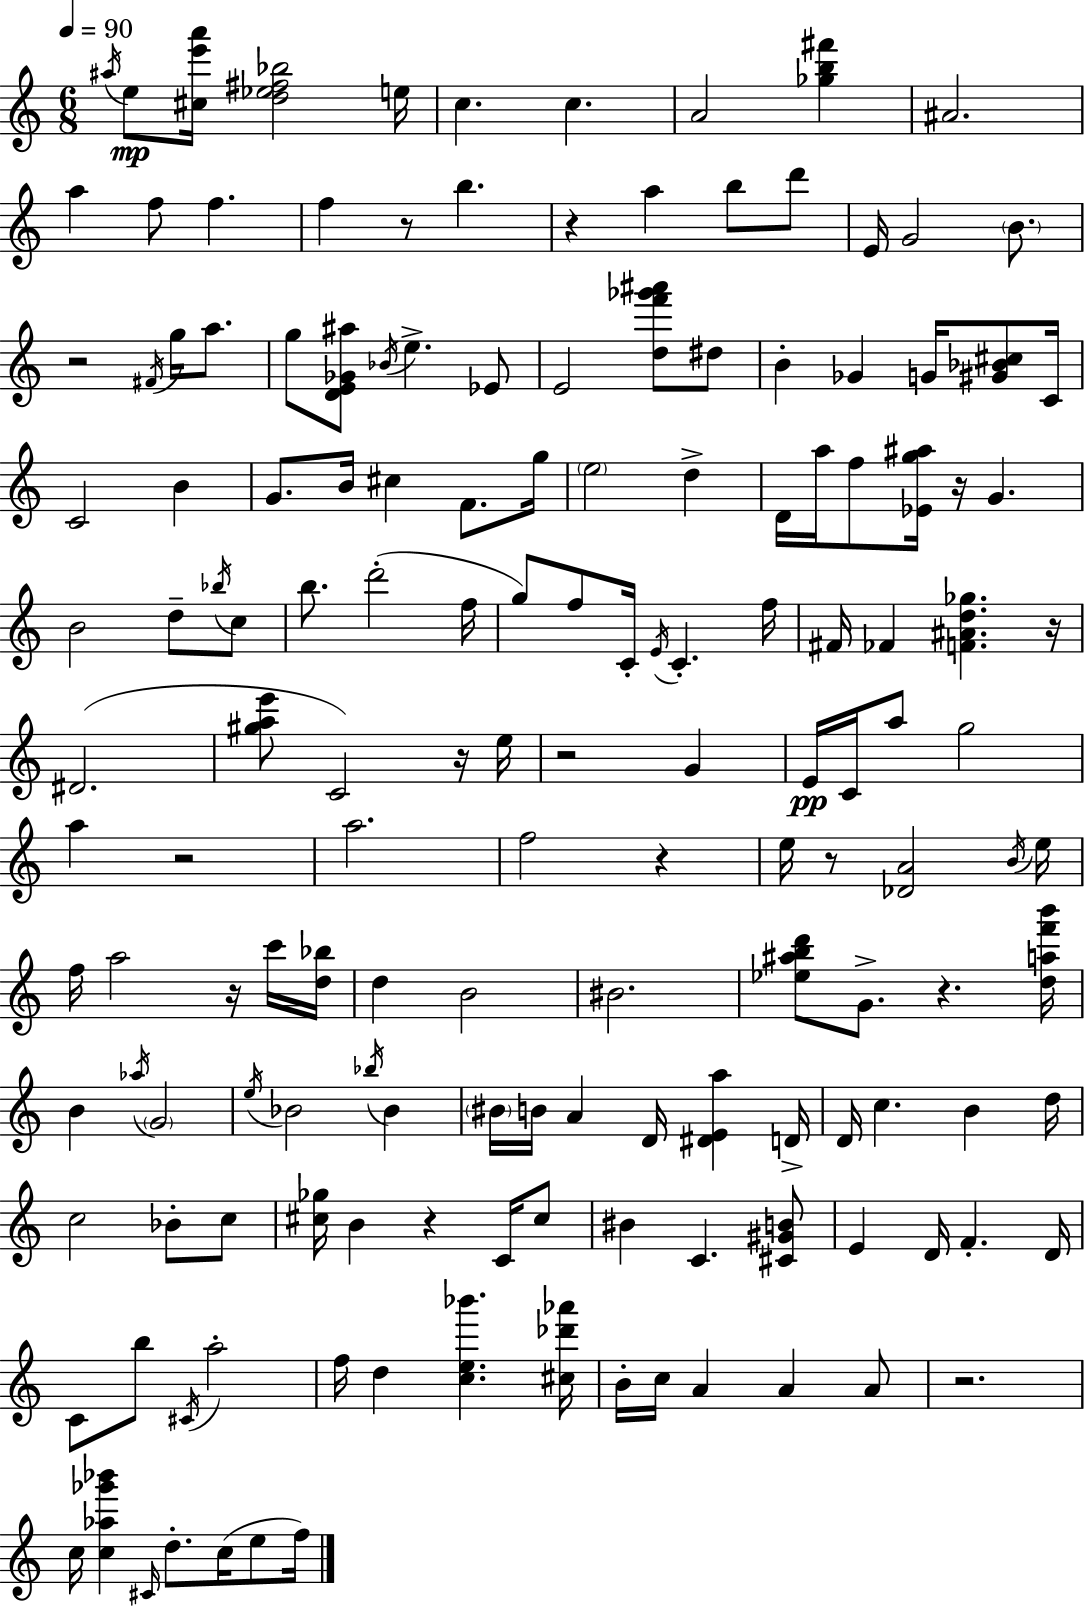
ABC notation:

X:1
T:
M:6/8
L:1/8
Q:1/4=90
K:C
{/^a/2} !mp!e [^ce'=a']/2 [d_e^f_b]4 =e/2 | c3 c3 | A4 [_gb^f']2 | ^A6 |
a2 f f3 | f2 z b3 | z2 a2 b d' | E/2 G4 B3/2 |
z4 {/^F/2} g/2 a3/2 | g [DE_G^a] {/_B/2} !accent!e3 _E | E4 [df'_g'^a'] ^d | .B2 _G2 =G/2 [^G_B^c] =C/2 |
C4 B2 | G3/2 B/2 ^c2 F3/2 g/2 | e4 !accent!d2 | D/2 a/2 f [_Eg^a]/2 z/2 G3 |
B4 !tenuto!d {/_b/2} c | b3/2 (.d'4 f/2 | g) f .C/2 {/E/2} .C3 f/2 | ^F/2 _F2 [=F^Ad_g]3 z/2 |
(^D6 | [^gae'] C4) z/2 e/2 | z4 G2 | !pp!E/2 C/2 a g4 |
a2 z4 | a6 | f4 z2 | e/2 z [_DA]4 {/B/2} e/2 |
f/2 a4 z/2 c'/2 [d_b]/2 | d2 B4 | ^B6 | [_e^abd'] !accent!G3/2 z3 [d=af'b']/2 |
B2 {/_a/2} G4 | {/e/2} _B4 {/_b/2} _B2 | ^B/2 =B/2 A2 D/2 [^DEa]2 !accent!=D/2 | D/2 c3 B2 d/2 |
c4 ._B c | [^c_g]/2 B2 z2 =C/2 ^c | ^B2 C3 [^C^G=B] | E2 D/2 .F3 D/2 |
C b {/^C/2} .a4 | f/2 d2 [ce_b']3 [^c_d'_a']/2 | .B/2 c/2 A2 A2 A | z6 |
c/2 [c_a_g'_b']2 {^C/2} .d3/2 (=c/2 e f/2) |]